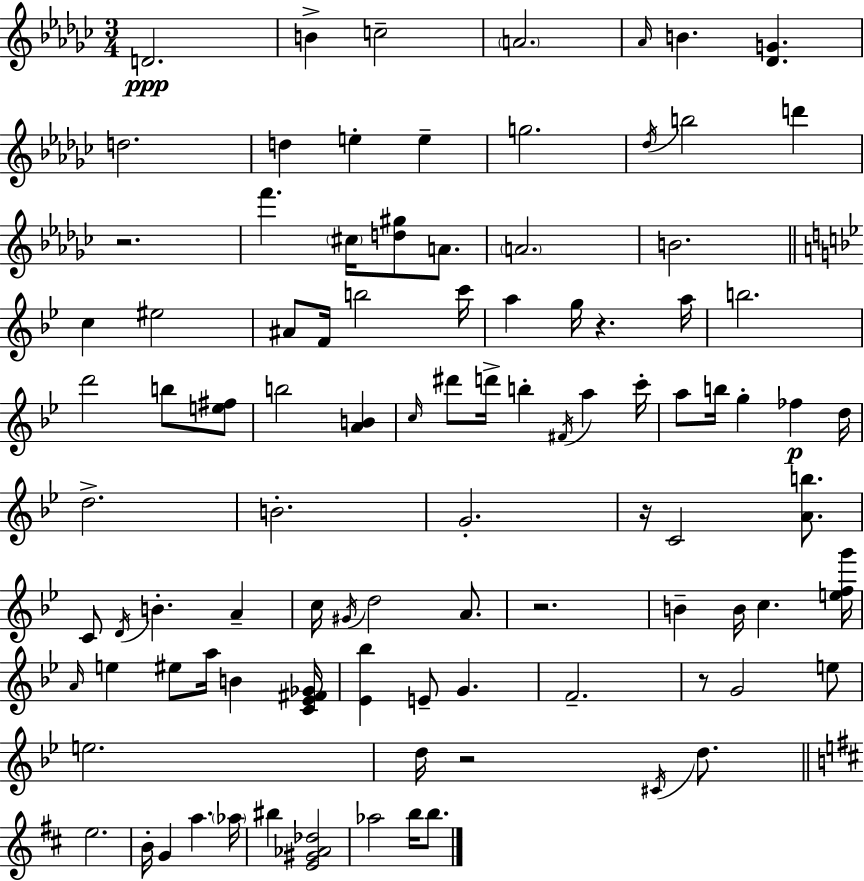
X:1
T:
M:3/4
L:1/8
K:Ebm
!ppp!=D6 | !accent!=B2 !tenuto!=c4 | =A6 | {A/2} =B3 [D=G]3 |
=d6 | =d2 .=e2 !tenuto!=e2 | =g6 | {/d/2} =b4 =d'2 |
z6 | f'3 ^c/2 [=d^g] =A3/2 | =A6 | =B6 ||
K:Bb
c2 ^e4 | ^A F/2 =b4 c'/2 | a2 g/2 z3 a/2 | =b6 |
d'4 =b [=e^f] | =b4 [A=B]2 | {c/2} ^d' !accent!=d'/2 .=b2 {/^F/2} a2 .c'/2 | a =b/2 .g2 !p!_f2 d/2 |
!accent!d6 | .=B6 | .G6 | z/2 C4 [A=b]3/2 |
C {/D/2} .=B3 !tenuto!A2 | c/2 {/^G/2} d4 A3/2 | z6 | !tenuto!=B2 =B/2 c3 [=efg']/2 |
{A/2} =e2 ^e a/2 =B2 [C_E^F_G]/2 | [Eb]2 !tenuto!=E G3 | !tenuto!F6 | z G4 =e |
=e6 | d/2 z4 {/^C/2} d3/2 ||
K:D
e6 | .B/2 G2 a3 _a/2 | ^b2 [E^G_A_d]4 | _a4 b/2 b3/2 |]